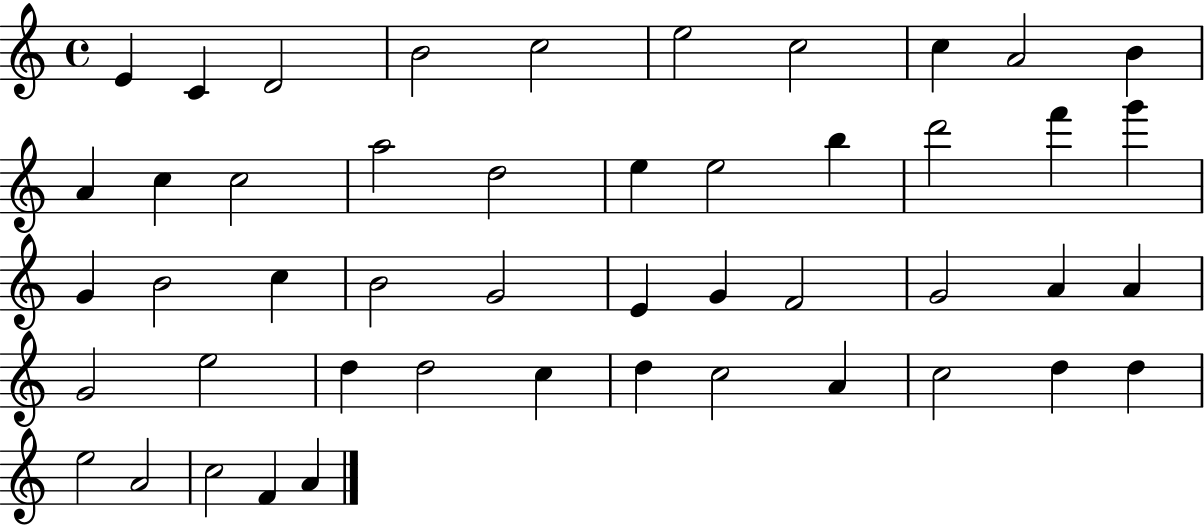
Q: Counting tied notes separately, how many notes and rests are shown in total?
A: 48